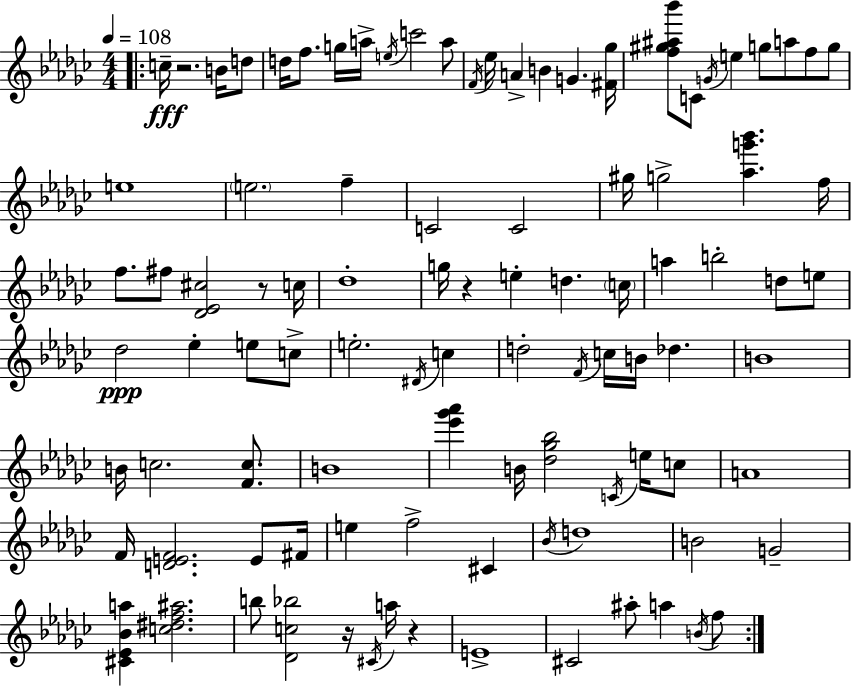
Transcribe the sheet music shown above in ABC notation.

X:1
T:
M:4/4
L:1/8
Q:1/4=108
K:Ebm
|: !fff!!tenuto!=c/2 z6 =B/2 =d | =d/2 f3/2 =g/2 !accent!=a/2 {/=e/2} =c'4 =a | {/F/2} e/2 !accent!=A2 =B2 =G3 [^F_g]/2 | [f^g^ab'] =C {/=G/2} =e2 =g =a f =g |
=e8 | =e6 !tenuto!f2 | =C4 =C4 | ^g/2 !accent!=g4 [a=g'b']3 f/2 |
f3/2 ^f [DE^c]4 z =c/2 | .d8 | =g/2 z2 .=e2 =d3 =c/2 | =a2 .=b4 =d =e |
!ppp!d4 .e2 =e !accent!=c | .=e6 {/^D/2} =c2 | .=d4 {/F/2} =c/2 =B/2 _d3 | =B8 |
=B/2 =c6 [F=c]3/2 | =B8 | [e'g'a']2 =B/2 [dg_b]4 {/=C/2} =e/2 =c | =A8 |
F/2 [=D=EF]6 =E ^F/2 | =e2 !accent!f4 ^C2 | {/B/2} =d8 | =B4 !tenuto!=G4 |
[^CEB=a]2 [=c^df^a]6 | =b [D=c_b]4 z/2 {/^C/2} =a/2 z2 | !accent!=E8 | ^C4 .^a =a2 {/=B/2} f :|